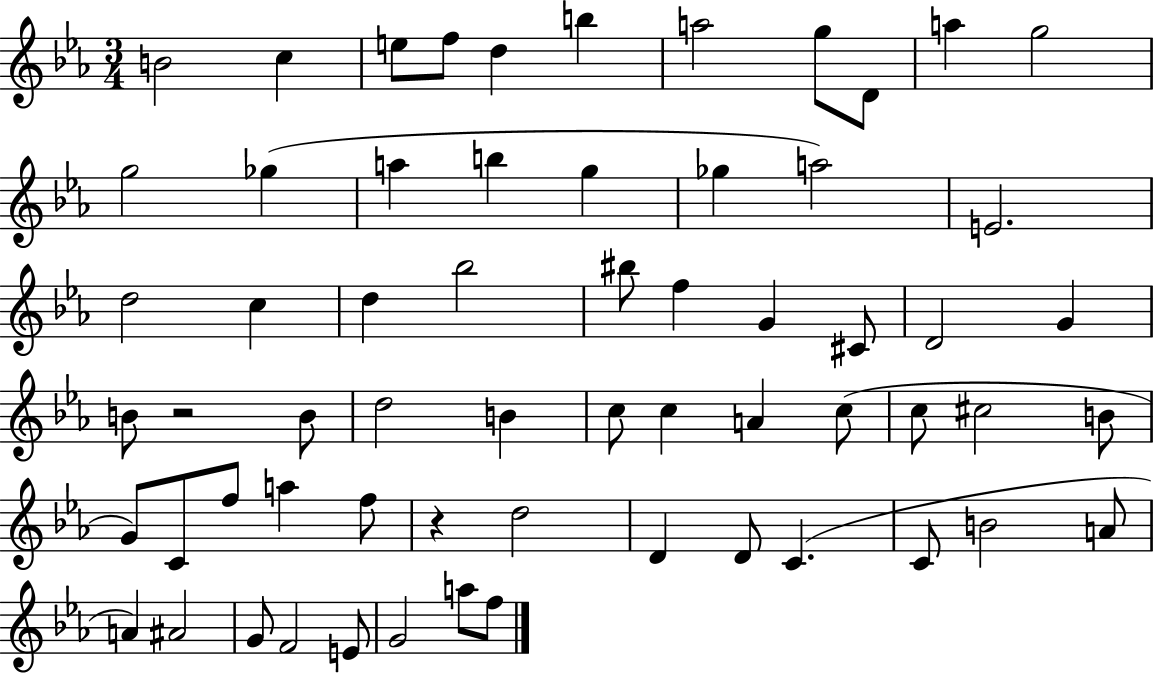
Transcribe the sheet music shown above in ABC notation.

X:1
T:
M:3/4
L:1/8
K:Eb
=B4 c2 | =e f d2 =b2 | =a4 g D | =a2 g4 |
g4 (_g2 | =a2 =b2 g2 | _g2 =a4) | =E6 |
d4 c2 | d2 b4 | ^b f2 G2 ^C | D4 G2 |
=B z4 =B | d4 =B2 | c c2 =A2 (c | c ^c4 =B |
G) C f =a2 f | z2 d4 | D2 D (C3 | C =B4 =A |
=A2) ^A4 | G F4 =E | G4 =a f |]